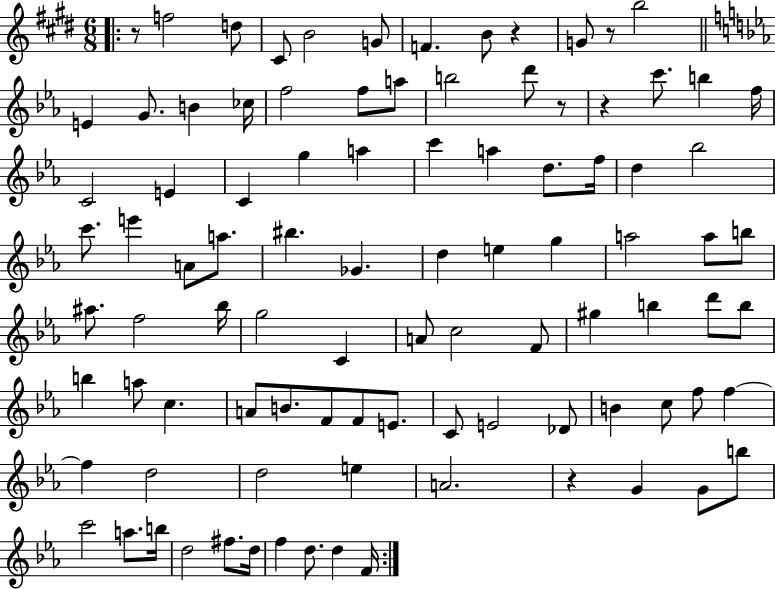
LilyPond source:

{
  \clef treble
  \numericTimeSignature
  \time 6/8
  \key e \major
  \repeat volta 2 { \bar ".|:" r8 f''2 d''8 | cis'8 b'2 g'8 | f'4. b'8 r4 | g'8 r8 b''2 | \break \bar "||" \break \key c \minor e'4 g'8. b'4 ces''16 | f''2 f''8 a''8 | b''2 d'''8 r8 | r4 c'''8. b''4 f''16 | \break c'2 e'4 | c'4 g''4 a''4 | c'''4 a''4 d''8. f''16 | d''4 bes''2 | \break c'''8. e'''4 a'8 a''8. | bis''4. ges'4. | d''4 e''4 g''4 | a''2 a''8 b''8 | \break ais''8. f''2 bes''16 | g''2 c'4 | a'8 c''2 f'8 | gis''4 b''4 d'''8 b''8 | \break b''4 a''8 c''4. | a'8 b'8. f'8 f'8 e'8. | c'8 e'2 des'8 | b'4 c''8 f''8 f''4~ | \break f''4 d''2 | d''2 e''4 | a'2. | r4 g'4 g'8 b''8 | \break c'''2 a''8. b''16 | d''2 fis''8. d''16 | f''4 d''8. d''4 f'16 | }
}